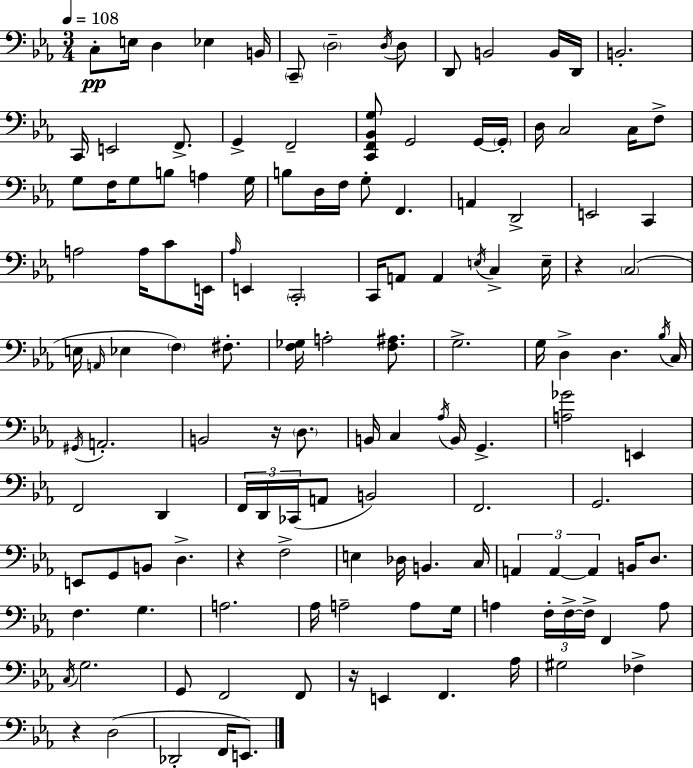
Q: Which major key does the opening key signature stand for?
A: Eb major